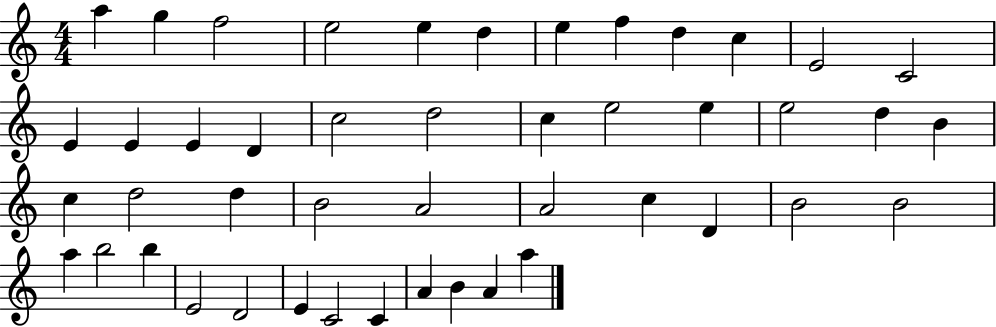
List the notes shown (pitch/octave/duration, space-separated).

A5/q G5/q F5/h E5/h E5/q D5/q E5/q F5/q D5/q C5/q E4/h C4/h E4/q E4/q E4/q D4/q C5/h D5/h C5/q E5/h E5/q E5/h D5/q B4/q C5/q D5/h D5/q B4/h A4/h A4/h C5/q D4/q B4/h B4/h A5/q B5/h B5/q E4/h D4/h E4/q C4/h C4/q A4/q B4/q A4/q A5/q